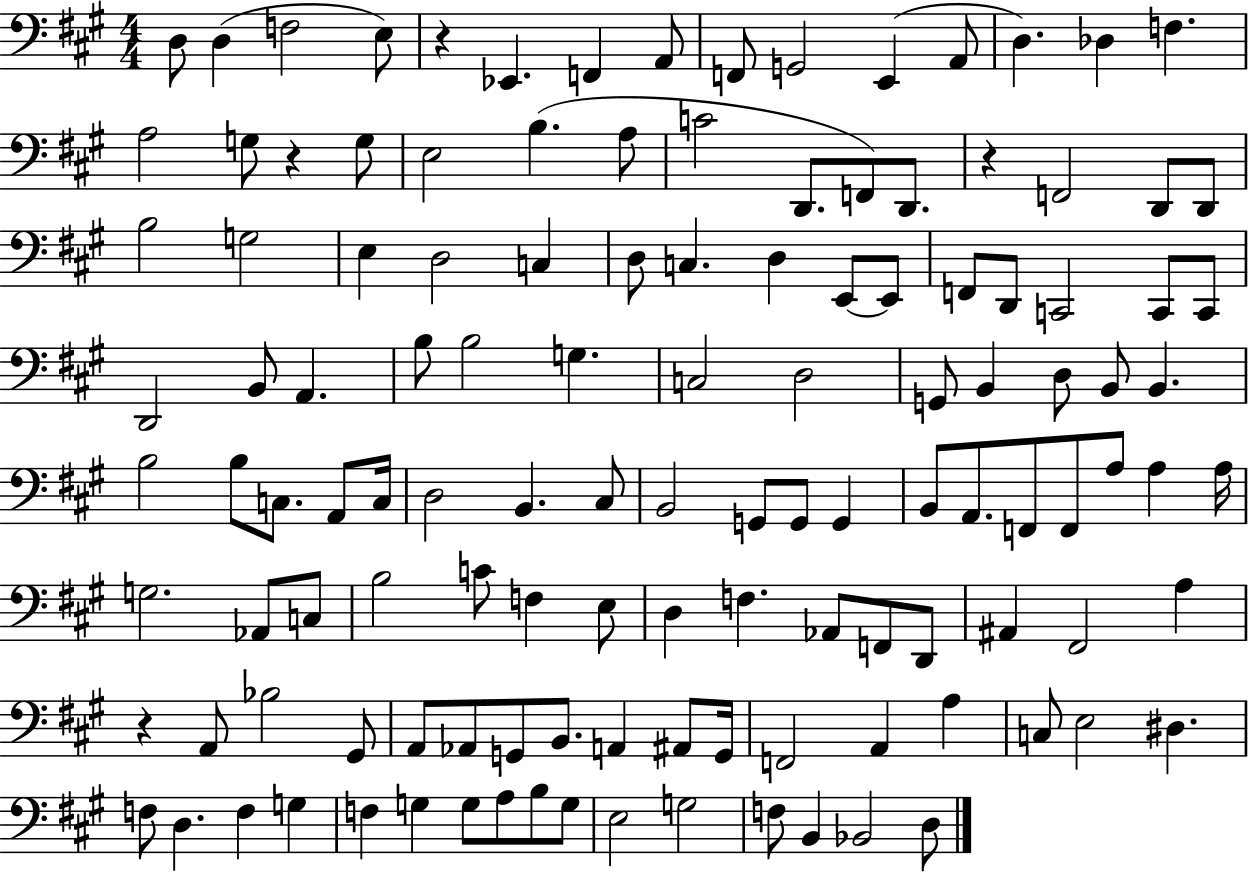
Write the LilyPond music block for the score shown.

{
  \clef bass
  \numericTimeSignature
  \time 4/4
  \key a \major
  d8 d4( f2 e8) | r4 ees,4. f,4 a,8 | f,8 g,2 e,4( a,8 | d4.) des4 f4. | \break a2 g8 r4 g8 | e2 b4.( a8 | c'2 d,8. f,8) d,8. | r4 f,2 d,8 d,8 | \break b2 g2 | e4 d2 c4 | d8 c4. d4 e,8~ e,8 | f,8 d,8 c,2 c,8 c,8 | \break d,2 b,8 a,4. | b8 b2 g4. | c2 d2 | g,8 b,4 d8 b,8 b,4. | \break b2 b8 c8. a,8 c16 | d2 b,4. cis8 | b,2 g,8 g,8 g,4 | b,8 a,8. f,8 f,8 a8 a4 a16 | \break g2. aes,8 c8 | b2 c'8 f4 e8 | d4 f4. aes,8 f,8 d,8 | ais,4 fis,2 a4 | \break r4 a,8 bes2 gis,8 | a,8 aes,8 g,8 b,8. a,4 ais,8 g,16 | f,2 a,4 a4 | c8 e2 dis4. | \break f8 d4. f4 g4 | f4 g4 g8 a8 b8 g8 | e2 g2 | f8 b,4 bes,2 d8 | \break \bar "|."
}